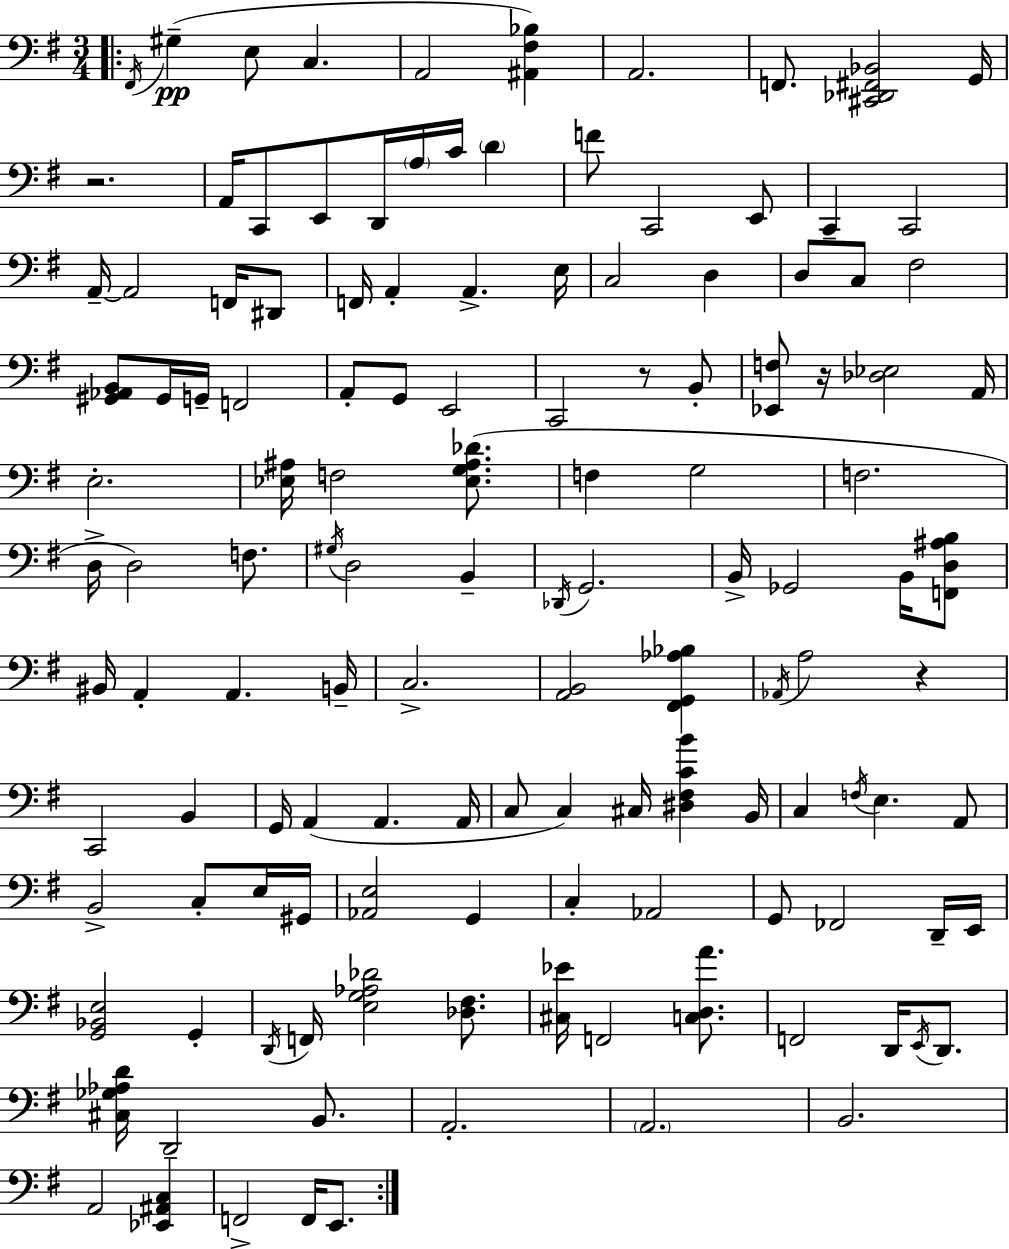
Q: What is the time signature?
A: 3/4